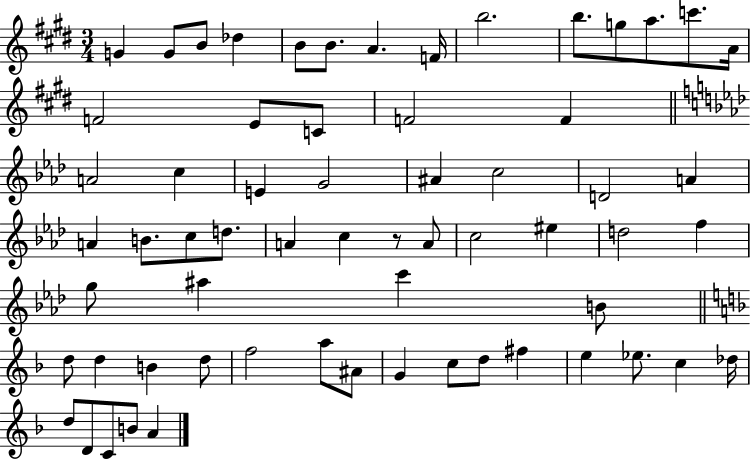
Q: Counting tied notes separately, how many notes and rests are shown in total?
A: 63